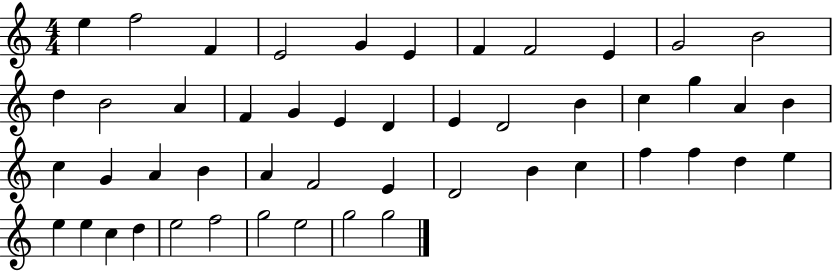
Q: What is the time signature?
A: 4/4